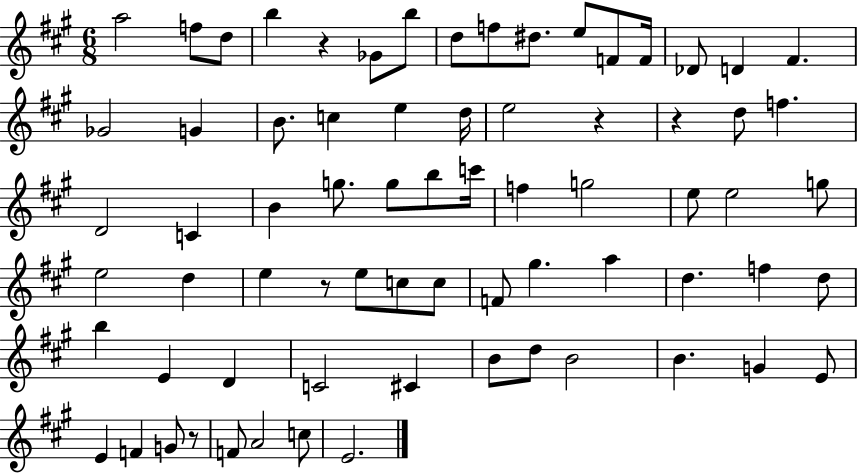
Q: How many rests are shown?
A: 5